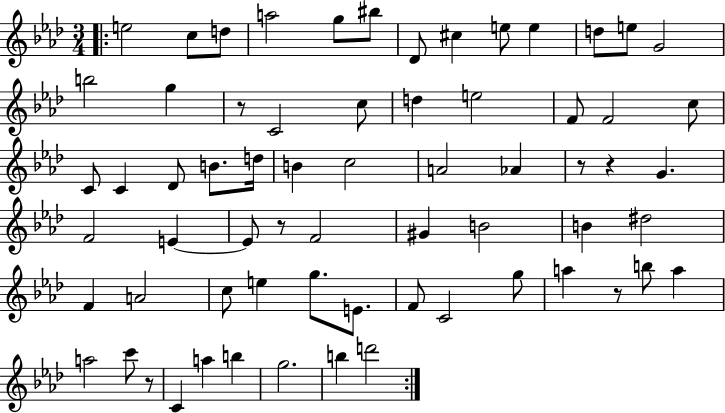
E5/h C5/e D5/e A5/h G5/e B#5/e Db4/e C#5/q E5/e E5/q D5/e E5/e G4/h B5/h G5/q R/e C4/h C5/e D5/q E5/h F4/e F4/h C5/e C4/e C4/q Db4/e B4/e. D5/s B4/q C5/h A4/h Ab4/q R/e R/q G4/q. F4/h E4/q E4/e R/e F4/h G#4/q B4/h B4/q D#5/h F4/q A4/h C5/e E5/q G5/e. E4/e. F4/e C4/h G5/e A5/q R/e B5/e A5/q A5/h C6/e R/e C4/q A5/q B5/q G5/h. B5/q D6/h